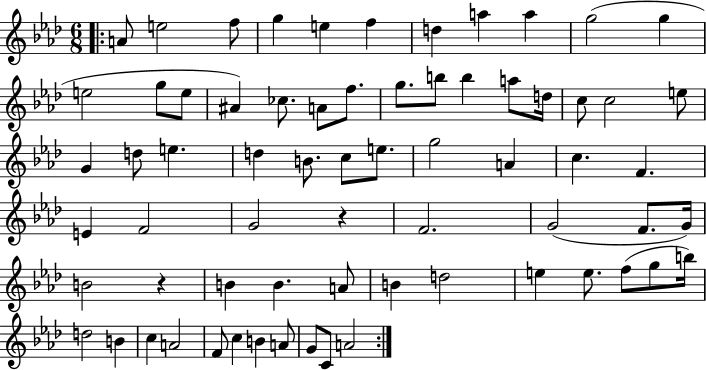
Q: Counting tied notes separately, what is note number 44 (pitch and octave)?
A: G4